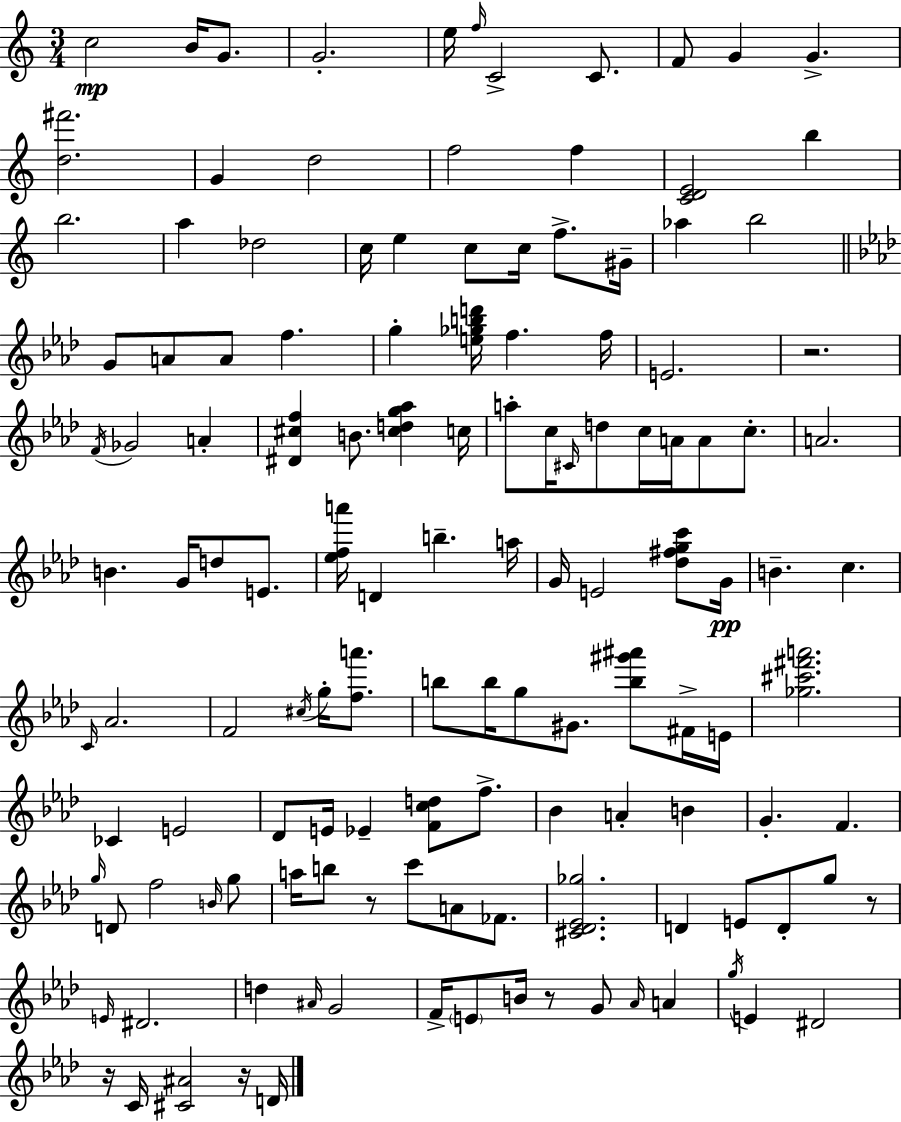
X:1
T:
M:3/4
L:1/8
K:Am
!mp!c4 B/2 G3/2 | .G6 | e/2 {f/2} !accent!C4 C3/2 | F G2 !accent!G3 |
[d^f']6 | G2 d4 | f4 f2 | [CDE]4 b2 |
b6 | a2 _d4 | c/2 e2 c c/2 !accent!f3/2 !tenuto!^G/2 | _a2 b4 ||
K:Fm
G =A =A f3 | .g2 [=e_g=b=d']/2 f3 f/2 | =E6 | z6 |
{/F/2} _G4 .=A2 | [^D^cf]2 =B3/2 [^c=dga]2 =c/2 | .=a c/2 {^C/2} =d =c/2 =A/2 =A .=c3/2 | =A6 |
=B3 G/2 =d =E3/2 | [ef=a']/2 =D2 !tenuto!=b3 =a/2 | G/2 =E4 [d^fgc'] !pp!G/2 | !tenuto!=B3 c3 |
{C/2} A6 | F4 {/^c/2} .g/2 [f=a']3/2 | =b =b/2 g ^G3/2 [=b^g'^a'] !accent!^F/2 =E/2 | [_g^c'^f'=a']6 |
_C2 =E4 | D =E/2 !tenuto!_E2 [Fc=d] !accent!f3/2 | B2 .=A2 =B2 | .G3 F3 |
{g/2} =D f4 {=B/2} g | =a/2 =b z c' =A _F3/2 | [^CDE_g]6 | =D2 =E .=D g z |
{=E/2} ^D6 | =d2 {^A/2} G4 | !accent!F/2 =E =B/2 z G {A/2} =A2 | {/g/2} =E2 ^D4 |
z/2 C/2 [^C^A]4 z/2 =D/2 |]